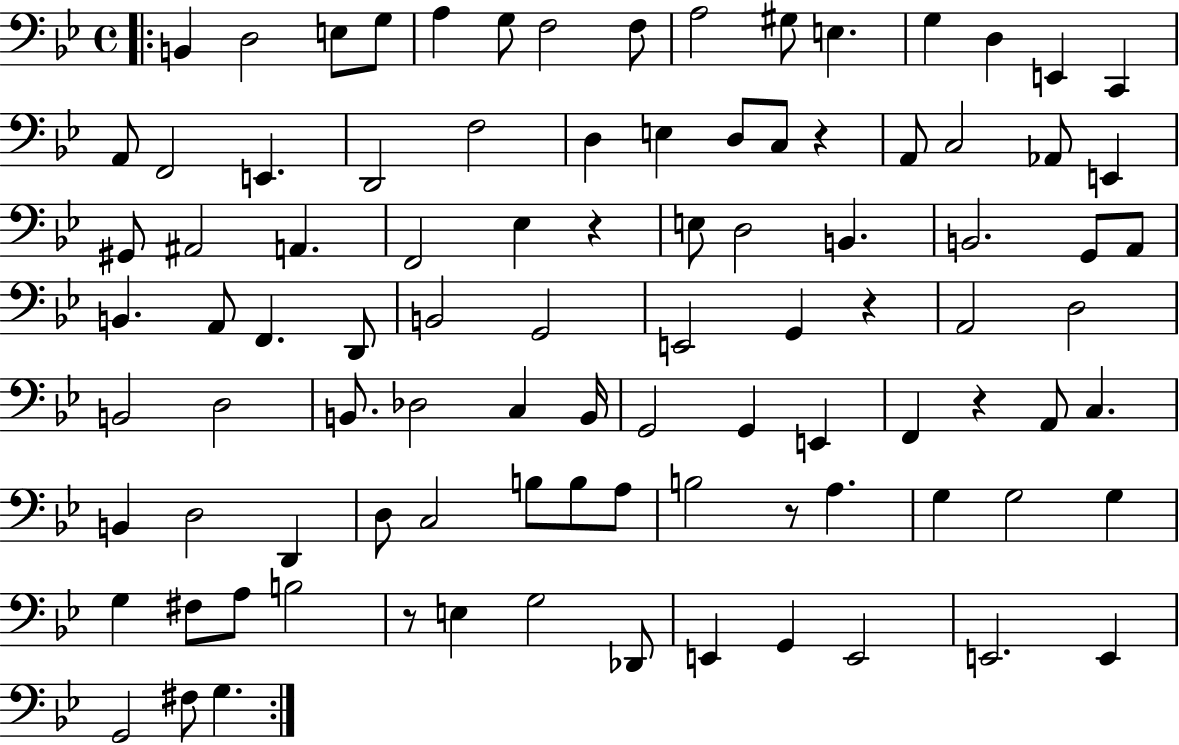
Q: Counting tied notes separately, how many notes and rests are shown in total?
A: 95